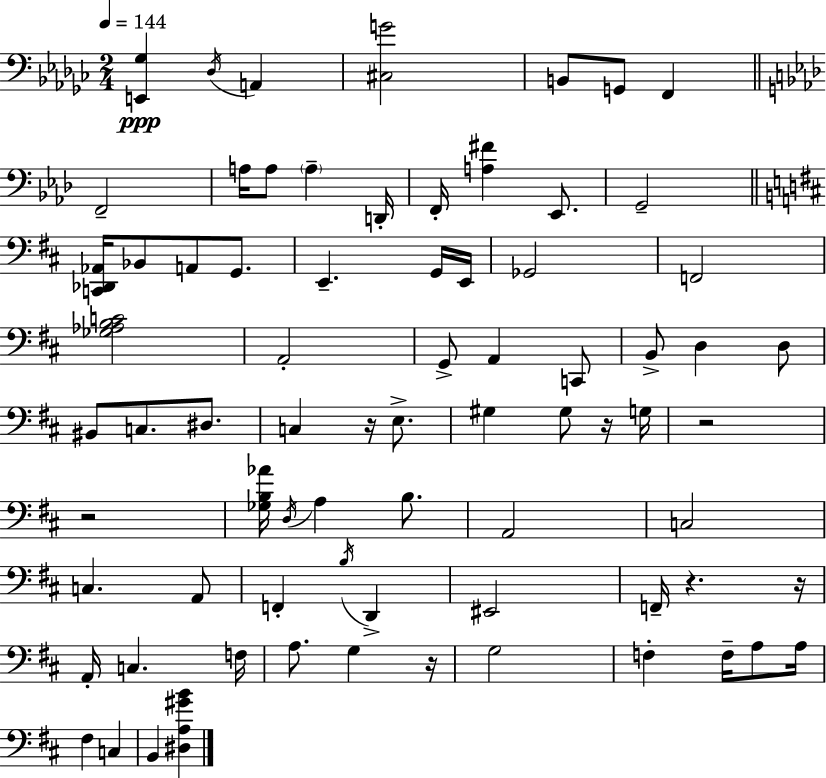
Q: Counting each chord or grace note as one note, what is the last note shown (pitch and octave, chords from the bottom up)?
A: [D#3,A3,G#4,B4]